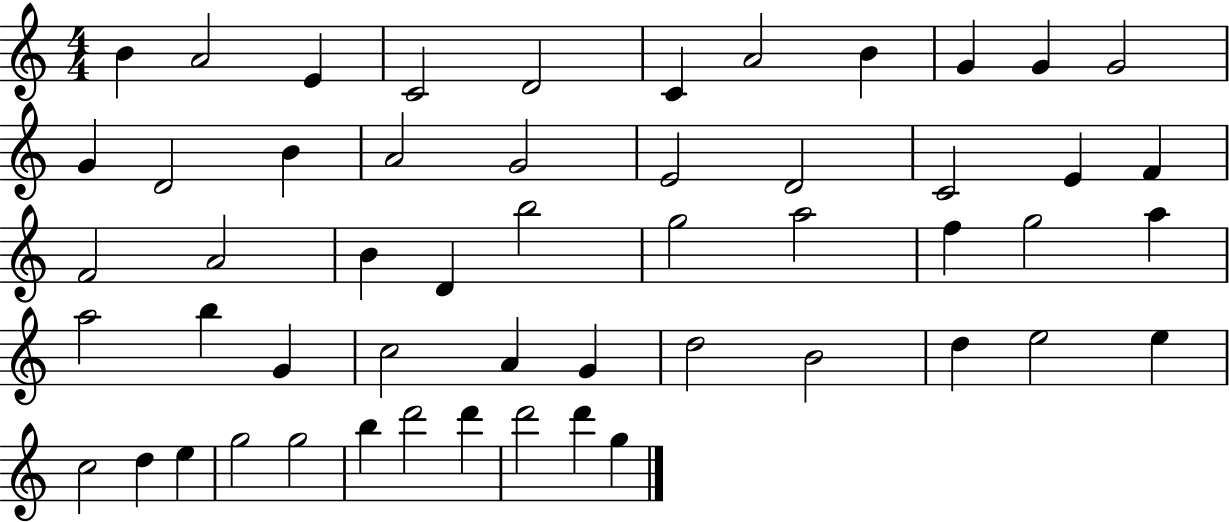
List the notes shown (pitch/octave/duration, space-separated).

B4/q A4/h E4/q C4/h D4/h C4/q A4/h B4/q G4/q G4/q G4/h G4/q D4/h B4/q A4/h G4/h E4/h D4/h C4/h E4/q F4/q F4/h A4/h B4/q D4/q B5/h G5/h A5/h F5/q G5/h A5/q A5/h B5/q G4/q C5/h A4/q G4/q D5/h B4/h D5/q E5/h E5/q C5/h D5/q E5/q G5/h G5/h B5/q D6/h D6/q D6/h D6/q G5/q